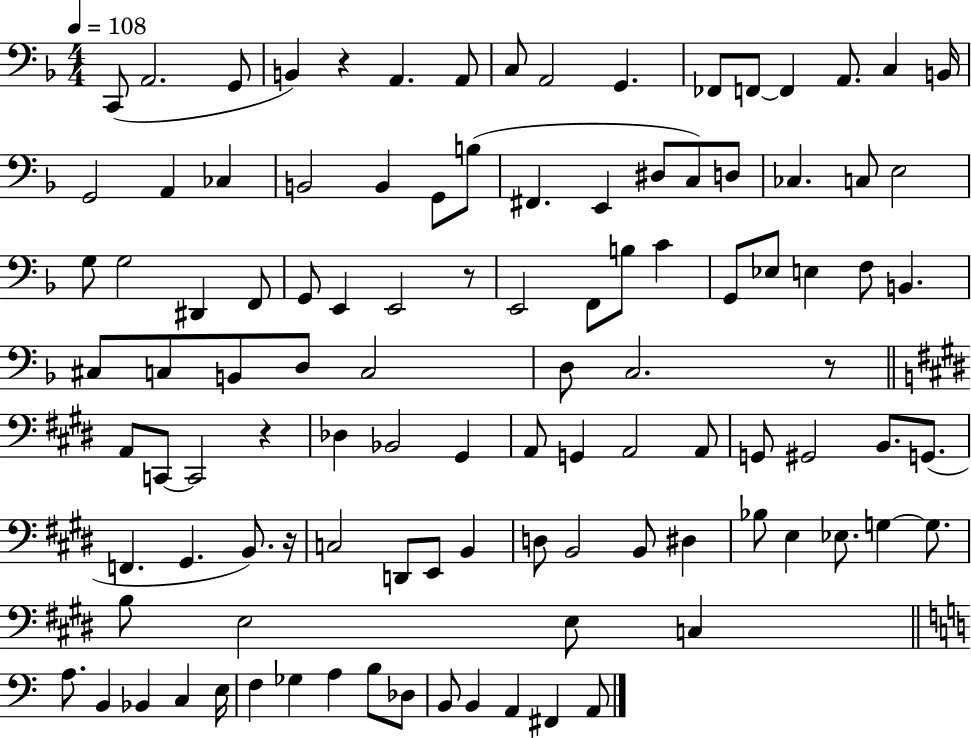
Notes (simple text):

C2/e A2/h. G2/e B2/q R/q A2/q. A2/e C3/e A2/h G2/q. Fb2/e F2/e F2/q A2/e. C3/q B2/s G2/h A2/q Cb3/q B2/h B2/q G2/e B3/e F#2/q. E2/q D#3/e C3/e D3/e Cb3/q. C3/e E3/h G3/e G3/h D#2/q F2/e G2/e E2/q E2/h R/e E2/h F2/e B3/e C4/q G2/e Eb3/e E3/q F3/e B2/q. C#3/e C3/e B2/e D3/e C3/h D3/e C3/h. R/e A2/e C2/e C2/h R/q Db3/q Bb2/h G#2/q A2/e G2/q A2/h A2/e G2/e G#2/h B2/e. G2/e. F2/q. G#2/q. B2/e. R/s C3/h D2/e E2/e B2/q D3/e B2/h B2/e D#3/q Bb3/e E3/q Eb3/e. G3/q G3/e. B3/e E3/h E3/e C3/q A3/e. B2/q Bb2/q C3/q E3/s F3/q Gb3/q A3/q B3/e Db3/e B2/e B2/q A2/q F#2/q A2/e